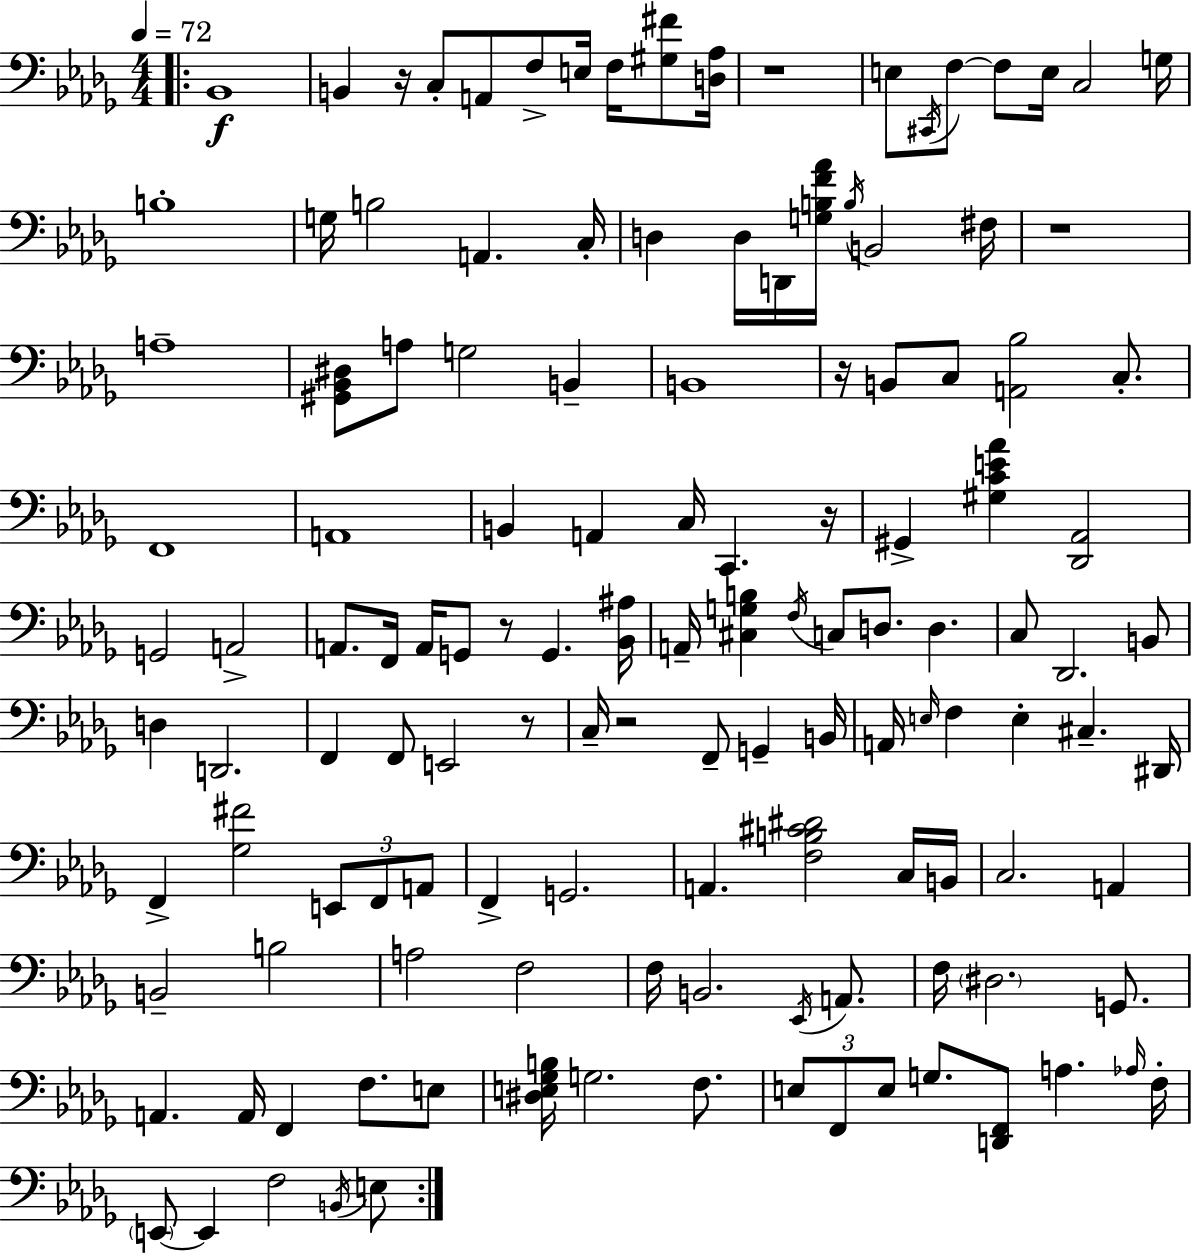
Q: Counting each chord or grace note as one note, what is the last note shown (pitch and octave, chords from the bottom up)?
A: E3